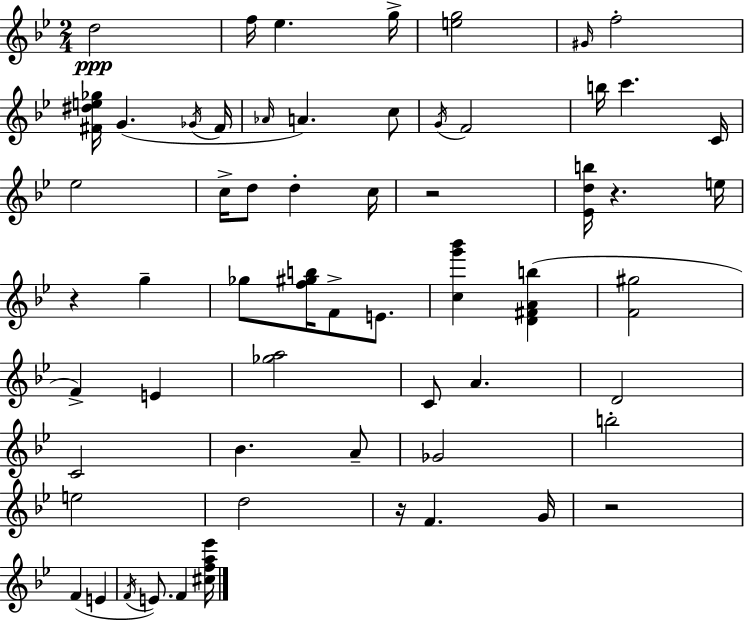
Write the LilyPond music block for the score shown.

{
  \clef treble
  \numericTimeSignature
  \time 2/4
  \key g \minor
  d''2\ppp | f''16 ees''4. g''16-> | <e'' g''>2 | \grace { gis'16 } f''2-. | \break <fis' dis'' e'' ges''>16 g'4.( \acciaccatura { ges'16 } fis'16 | \grace { aes'16 }) a'4. c''8 | \acciaccatura { g'16 } f'2 | b''16 c'''4. c'16 | \break ees''2 | c''16-> d''8 d''4-. c''16 | r2 | <ees' d'' b''>16 r4. e''16 | \break r4 g''4-- | ges''8 <f'' gis'' b''>16 f'8-> e'8. | <c'' g''' bes'''>4 <d' fis' a' b''>4( | <f' gis''>2 | \break f'4->) e'4 | <ges'' a''>2 | c'8 a'4. | d'2 | \break c'2 | bes'4. a'8-- | ges'2 | b''2-. | \break e''2 | d''2 | r16 f'4. g'16 | r2 | \break f'4( e'4 | \acciaccatura { f'16 } e'8.) f'4 <cis'' f'' a'' ees'''>16 | \bar "|."
}